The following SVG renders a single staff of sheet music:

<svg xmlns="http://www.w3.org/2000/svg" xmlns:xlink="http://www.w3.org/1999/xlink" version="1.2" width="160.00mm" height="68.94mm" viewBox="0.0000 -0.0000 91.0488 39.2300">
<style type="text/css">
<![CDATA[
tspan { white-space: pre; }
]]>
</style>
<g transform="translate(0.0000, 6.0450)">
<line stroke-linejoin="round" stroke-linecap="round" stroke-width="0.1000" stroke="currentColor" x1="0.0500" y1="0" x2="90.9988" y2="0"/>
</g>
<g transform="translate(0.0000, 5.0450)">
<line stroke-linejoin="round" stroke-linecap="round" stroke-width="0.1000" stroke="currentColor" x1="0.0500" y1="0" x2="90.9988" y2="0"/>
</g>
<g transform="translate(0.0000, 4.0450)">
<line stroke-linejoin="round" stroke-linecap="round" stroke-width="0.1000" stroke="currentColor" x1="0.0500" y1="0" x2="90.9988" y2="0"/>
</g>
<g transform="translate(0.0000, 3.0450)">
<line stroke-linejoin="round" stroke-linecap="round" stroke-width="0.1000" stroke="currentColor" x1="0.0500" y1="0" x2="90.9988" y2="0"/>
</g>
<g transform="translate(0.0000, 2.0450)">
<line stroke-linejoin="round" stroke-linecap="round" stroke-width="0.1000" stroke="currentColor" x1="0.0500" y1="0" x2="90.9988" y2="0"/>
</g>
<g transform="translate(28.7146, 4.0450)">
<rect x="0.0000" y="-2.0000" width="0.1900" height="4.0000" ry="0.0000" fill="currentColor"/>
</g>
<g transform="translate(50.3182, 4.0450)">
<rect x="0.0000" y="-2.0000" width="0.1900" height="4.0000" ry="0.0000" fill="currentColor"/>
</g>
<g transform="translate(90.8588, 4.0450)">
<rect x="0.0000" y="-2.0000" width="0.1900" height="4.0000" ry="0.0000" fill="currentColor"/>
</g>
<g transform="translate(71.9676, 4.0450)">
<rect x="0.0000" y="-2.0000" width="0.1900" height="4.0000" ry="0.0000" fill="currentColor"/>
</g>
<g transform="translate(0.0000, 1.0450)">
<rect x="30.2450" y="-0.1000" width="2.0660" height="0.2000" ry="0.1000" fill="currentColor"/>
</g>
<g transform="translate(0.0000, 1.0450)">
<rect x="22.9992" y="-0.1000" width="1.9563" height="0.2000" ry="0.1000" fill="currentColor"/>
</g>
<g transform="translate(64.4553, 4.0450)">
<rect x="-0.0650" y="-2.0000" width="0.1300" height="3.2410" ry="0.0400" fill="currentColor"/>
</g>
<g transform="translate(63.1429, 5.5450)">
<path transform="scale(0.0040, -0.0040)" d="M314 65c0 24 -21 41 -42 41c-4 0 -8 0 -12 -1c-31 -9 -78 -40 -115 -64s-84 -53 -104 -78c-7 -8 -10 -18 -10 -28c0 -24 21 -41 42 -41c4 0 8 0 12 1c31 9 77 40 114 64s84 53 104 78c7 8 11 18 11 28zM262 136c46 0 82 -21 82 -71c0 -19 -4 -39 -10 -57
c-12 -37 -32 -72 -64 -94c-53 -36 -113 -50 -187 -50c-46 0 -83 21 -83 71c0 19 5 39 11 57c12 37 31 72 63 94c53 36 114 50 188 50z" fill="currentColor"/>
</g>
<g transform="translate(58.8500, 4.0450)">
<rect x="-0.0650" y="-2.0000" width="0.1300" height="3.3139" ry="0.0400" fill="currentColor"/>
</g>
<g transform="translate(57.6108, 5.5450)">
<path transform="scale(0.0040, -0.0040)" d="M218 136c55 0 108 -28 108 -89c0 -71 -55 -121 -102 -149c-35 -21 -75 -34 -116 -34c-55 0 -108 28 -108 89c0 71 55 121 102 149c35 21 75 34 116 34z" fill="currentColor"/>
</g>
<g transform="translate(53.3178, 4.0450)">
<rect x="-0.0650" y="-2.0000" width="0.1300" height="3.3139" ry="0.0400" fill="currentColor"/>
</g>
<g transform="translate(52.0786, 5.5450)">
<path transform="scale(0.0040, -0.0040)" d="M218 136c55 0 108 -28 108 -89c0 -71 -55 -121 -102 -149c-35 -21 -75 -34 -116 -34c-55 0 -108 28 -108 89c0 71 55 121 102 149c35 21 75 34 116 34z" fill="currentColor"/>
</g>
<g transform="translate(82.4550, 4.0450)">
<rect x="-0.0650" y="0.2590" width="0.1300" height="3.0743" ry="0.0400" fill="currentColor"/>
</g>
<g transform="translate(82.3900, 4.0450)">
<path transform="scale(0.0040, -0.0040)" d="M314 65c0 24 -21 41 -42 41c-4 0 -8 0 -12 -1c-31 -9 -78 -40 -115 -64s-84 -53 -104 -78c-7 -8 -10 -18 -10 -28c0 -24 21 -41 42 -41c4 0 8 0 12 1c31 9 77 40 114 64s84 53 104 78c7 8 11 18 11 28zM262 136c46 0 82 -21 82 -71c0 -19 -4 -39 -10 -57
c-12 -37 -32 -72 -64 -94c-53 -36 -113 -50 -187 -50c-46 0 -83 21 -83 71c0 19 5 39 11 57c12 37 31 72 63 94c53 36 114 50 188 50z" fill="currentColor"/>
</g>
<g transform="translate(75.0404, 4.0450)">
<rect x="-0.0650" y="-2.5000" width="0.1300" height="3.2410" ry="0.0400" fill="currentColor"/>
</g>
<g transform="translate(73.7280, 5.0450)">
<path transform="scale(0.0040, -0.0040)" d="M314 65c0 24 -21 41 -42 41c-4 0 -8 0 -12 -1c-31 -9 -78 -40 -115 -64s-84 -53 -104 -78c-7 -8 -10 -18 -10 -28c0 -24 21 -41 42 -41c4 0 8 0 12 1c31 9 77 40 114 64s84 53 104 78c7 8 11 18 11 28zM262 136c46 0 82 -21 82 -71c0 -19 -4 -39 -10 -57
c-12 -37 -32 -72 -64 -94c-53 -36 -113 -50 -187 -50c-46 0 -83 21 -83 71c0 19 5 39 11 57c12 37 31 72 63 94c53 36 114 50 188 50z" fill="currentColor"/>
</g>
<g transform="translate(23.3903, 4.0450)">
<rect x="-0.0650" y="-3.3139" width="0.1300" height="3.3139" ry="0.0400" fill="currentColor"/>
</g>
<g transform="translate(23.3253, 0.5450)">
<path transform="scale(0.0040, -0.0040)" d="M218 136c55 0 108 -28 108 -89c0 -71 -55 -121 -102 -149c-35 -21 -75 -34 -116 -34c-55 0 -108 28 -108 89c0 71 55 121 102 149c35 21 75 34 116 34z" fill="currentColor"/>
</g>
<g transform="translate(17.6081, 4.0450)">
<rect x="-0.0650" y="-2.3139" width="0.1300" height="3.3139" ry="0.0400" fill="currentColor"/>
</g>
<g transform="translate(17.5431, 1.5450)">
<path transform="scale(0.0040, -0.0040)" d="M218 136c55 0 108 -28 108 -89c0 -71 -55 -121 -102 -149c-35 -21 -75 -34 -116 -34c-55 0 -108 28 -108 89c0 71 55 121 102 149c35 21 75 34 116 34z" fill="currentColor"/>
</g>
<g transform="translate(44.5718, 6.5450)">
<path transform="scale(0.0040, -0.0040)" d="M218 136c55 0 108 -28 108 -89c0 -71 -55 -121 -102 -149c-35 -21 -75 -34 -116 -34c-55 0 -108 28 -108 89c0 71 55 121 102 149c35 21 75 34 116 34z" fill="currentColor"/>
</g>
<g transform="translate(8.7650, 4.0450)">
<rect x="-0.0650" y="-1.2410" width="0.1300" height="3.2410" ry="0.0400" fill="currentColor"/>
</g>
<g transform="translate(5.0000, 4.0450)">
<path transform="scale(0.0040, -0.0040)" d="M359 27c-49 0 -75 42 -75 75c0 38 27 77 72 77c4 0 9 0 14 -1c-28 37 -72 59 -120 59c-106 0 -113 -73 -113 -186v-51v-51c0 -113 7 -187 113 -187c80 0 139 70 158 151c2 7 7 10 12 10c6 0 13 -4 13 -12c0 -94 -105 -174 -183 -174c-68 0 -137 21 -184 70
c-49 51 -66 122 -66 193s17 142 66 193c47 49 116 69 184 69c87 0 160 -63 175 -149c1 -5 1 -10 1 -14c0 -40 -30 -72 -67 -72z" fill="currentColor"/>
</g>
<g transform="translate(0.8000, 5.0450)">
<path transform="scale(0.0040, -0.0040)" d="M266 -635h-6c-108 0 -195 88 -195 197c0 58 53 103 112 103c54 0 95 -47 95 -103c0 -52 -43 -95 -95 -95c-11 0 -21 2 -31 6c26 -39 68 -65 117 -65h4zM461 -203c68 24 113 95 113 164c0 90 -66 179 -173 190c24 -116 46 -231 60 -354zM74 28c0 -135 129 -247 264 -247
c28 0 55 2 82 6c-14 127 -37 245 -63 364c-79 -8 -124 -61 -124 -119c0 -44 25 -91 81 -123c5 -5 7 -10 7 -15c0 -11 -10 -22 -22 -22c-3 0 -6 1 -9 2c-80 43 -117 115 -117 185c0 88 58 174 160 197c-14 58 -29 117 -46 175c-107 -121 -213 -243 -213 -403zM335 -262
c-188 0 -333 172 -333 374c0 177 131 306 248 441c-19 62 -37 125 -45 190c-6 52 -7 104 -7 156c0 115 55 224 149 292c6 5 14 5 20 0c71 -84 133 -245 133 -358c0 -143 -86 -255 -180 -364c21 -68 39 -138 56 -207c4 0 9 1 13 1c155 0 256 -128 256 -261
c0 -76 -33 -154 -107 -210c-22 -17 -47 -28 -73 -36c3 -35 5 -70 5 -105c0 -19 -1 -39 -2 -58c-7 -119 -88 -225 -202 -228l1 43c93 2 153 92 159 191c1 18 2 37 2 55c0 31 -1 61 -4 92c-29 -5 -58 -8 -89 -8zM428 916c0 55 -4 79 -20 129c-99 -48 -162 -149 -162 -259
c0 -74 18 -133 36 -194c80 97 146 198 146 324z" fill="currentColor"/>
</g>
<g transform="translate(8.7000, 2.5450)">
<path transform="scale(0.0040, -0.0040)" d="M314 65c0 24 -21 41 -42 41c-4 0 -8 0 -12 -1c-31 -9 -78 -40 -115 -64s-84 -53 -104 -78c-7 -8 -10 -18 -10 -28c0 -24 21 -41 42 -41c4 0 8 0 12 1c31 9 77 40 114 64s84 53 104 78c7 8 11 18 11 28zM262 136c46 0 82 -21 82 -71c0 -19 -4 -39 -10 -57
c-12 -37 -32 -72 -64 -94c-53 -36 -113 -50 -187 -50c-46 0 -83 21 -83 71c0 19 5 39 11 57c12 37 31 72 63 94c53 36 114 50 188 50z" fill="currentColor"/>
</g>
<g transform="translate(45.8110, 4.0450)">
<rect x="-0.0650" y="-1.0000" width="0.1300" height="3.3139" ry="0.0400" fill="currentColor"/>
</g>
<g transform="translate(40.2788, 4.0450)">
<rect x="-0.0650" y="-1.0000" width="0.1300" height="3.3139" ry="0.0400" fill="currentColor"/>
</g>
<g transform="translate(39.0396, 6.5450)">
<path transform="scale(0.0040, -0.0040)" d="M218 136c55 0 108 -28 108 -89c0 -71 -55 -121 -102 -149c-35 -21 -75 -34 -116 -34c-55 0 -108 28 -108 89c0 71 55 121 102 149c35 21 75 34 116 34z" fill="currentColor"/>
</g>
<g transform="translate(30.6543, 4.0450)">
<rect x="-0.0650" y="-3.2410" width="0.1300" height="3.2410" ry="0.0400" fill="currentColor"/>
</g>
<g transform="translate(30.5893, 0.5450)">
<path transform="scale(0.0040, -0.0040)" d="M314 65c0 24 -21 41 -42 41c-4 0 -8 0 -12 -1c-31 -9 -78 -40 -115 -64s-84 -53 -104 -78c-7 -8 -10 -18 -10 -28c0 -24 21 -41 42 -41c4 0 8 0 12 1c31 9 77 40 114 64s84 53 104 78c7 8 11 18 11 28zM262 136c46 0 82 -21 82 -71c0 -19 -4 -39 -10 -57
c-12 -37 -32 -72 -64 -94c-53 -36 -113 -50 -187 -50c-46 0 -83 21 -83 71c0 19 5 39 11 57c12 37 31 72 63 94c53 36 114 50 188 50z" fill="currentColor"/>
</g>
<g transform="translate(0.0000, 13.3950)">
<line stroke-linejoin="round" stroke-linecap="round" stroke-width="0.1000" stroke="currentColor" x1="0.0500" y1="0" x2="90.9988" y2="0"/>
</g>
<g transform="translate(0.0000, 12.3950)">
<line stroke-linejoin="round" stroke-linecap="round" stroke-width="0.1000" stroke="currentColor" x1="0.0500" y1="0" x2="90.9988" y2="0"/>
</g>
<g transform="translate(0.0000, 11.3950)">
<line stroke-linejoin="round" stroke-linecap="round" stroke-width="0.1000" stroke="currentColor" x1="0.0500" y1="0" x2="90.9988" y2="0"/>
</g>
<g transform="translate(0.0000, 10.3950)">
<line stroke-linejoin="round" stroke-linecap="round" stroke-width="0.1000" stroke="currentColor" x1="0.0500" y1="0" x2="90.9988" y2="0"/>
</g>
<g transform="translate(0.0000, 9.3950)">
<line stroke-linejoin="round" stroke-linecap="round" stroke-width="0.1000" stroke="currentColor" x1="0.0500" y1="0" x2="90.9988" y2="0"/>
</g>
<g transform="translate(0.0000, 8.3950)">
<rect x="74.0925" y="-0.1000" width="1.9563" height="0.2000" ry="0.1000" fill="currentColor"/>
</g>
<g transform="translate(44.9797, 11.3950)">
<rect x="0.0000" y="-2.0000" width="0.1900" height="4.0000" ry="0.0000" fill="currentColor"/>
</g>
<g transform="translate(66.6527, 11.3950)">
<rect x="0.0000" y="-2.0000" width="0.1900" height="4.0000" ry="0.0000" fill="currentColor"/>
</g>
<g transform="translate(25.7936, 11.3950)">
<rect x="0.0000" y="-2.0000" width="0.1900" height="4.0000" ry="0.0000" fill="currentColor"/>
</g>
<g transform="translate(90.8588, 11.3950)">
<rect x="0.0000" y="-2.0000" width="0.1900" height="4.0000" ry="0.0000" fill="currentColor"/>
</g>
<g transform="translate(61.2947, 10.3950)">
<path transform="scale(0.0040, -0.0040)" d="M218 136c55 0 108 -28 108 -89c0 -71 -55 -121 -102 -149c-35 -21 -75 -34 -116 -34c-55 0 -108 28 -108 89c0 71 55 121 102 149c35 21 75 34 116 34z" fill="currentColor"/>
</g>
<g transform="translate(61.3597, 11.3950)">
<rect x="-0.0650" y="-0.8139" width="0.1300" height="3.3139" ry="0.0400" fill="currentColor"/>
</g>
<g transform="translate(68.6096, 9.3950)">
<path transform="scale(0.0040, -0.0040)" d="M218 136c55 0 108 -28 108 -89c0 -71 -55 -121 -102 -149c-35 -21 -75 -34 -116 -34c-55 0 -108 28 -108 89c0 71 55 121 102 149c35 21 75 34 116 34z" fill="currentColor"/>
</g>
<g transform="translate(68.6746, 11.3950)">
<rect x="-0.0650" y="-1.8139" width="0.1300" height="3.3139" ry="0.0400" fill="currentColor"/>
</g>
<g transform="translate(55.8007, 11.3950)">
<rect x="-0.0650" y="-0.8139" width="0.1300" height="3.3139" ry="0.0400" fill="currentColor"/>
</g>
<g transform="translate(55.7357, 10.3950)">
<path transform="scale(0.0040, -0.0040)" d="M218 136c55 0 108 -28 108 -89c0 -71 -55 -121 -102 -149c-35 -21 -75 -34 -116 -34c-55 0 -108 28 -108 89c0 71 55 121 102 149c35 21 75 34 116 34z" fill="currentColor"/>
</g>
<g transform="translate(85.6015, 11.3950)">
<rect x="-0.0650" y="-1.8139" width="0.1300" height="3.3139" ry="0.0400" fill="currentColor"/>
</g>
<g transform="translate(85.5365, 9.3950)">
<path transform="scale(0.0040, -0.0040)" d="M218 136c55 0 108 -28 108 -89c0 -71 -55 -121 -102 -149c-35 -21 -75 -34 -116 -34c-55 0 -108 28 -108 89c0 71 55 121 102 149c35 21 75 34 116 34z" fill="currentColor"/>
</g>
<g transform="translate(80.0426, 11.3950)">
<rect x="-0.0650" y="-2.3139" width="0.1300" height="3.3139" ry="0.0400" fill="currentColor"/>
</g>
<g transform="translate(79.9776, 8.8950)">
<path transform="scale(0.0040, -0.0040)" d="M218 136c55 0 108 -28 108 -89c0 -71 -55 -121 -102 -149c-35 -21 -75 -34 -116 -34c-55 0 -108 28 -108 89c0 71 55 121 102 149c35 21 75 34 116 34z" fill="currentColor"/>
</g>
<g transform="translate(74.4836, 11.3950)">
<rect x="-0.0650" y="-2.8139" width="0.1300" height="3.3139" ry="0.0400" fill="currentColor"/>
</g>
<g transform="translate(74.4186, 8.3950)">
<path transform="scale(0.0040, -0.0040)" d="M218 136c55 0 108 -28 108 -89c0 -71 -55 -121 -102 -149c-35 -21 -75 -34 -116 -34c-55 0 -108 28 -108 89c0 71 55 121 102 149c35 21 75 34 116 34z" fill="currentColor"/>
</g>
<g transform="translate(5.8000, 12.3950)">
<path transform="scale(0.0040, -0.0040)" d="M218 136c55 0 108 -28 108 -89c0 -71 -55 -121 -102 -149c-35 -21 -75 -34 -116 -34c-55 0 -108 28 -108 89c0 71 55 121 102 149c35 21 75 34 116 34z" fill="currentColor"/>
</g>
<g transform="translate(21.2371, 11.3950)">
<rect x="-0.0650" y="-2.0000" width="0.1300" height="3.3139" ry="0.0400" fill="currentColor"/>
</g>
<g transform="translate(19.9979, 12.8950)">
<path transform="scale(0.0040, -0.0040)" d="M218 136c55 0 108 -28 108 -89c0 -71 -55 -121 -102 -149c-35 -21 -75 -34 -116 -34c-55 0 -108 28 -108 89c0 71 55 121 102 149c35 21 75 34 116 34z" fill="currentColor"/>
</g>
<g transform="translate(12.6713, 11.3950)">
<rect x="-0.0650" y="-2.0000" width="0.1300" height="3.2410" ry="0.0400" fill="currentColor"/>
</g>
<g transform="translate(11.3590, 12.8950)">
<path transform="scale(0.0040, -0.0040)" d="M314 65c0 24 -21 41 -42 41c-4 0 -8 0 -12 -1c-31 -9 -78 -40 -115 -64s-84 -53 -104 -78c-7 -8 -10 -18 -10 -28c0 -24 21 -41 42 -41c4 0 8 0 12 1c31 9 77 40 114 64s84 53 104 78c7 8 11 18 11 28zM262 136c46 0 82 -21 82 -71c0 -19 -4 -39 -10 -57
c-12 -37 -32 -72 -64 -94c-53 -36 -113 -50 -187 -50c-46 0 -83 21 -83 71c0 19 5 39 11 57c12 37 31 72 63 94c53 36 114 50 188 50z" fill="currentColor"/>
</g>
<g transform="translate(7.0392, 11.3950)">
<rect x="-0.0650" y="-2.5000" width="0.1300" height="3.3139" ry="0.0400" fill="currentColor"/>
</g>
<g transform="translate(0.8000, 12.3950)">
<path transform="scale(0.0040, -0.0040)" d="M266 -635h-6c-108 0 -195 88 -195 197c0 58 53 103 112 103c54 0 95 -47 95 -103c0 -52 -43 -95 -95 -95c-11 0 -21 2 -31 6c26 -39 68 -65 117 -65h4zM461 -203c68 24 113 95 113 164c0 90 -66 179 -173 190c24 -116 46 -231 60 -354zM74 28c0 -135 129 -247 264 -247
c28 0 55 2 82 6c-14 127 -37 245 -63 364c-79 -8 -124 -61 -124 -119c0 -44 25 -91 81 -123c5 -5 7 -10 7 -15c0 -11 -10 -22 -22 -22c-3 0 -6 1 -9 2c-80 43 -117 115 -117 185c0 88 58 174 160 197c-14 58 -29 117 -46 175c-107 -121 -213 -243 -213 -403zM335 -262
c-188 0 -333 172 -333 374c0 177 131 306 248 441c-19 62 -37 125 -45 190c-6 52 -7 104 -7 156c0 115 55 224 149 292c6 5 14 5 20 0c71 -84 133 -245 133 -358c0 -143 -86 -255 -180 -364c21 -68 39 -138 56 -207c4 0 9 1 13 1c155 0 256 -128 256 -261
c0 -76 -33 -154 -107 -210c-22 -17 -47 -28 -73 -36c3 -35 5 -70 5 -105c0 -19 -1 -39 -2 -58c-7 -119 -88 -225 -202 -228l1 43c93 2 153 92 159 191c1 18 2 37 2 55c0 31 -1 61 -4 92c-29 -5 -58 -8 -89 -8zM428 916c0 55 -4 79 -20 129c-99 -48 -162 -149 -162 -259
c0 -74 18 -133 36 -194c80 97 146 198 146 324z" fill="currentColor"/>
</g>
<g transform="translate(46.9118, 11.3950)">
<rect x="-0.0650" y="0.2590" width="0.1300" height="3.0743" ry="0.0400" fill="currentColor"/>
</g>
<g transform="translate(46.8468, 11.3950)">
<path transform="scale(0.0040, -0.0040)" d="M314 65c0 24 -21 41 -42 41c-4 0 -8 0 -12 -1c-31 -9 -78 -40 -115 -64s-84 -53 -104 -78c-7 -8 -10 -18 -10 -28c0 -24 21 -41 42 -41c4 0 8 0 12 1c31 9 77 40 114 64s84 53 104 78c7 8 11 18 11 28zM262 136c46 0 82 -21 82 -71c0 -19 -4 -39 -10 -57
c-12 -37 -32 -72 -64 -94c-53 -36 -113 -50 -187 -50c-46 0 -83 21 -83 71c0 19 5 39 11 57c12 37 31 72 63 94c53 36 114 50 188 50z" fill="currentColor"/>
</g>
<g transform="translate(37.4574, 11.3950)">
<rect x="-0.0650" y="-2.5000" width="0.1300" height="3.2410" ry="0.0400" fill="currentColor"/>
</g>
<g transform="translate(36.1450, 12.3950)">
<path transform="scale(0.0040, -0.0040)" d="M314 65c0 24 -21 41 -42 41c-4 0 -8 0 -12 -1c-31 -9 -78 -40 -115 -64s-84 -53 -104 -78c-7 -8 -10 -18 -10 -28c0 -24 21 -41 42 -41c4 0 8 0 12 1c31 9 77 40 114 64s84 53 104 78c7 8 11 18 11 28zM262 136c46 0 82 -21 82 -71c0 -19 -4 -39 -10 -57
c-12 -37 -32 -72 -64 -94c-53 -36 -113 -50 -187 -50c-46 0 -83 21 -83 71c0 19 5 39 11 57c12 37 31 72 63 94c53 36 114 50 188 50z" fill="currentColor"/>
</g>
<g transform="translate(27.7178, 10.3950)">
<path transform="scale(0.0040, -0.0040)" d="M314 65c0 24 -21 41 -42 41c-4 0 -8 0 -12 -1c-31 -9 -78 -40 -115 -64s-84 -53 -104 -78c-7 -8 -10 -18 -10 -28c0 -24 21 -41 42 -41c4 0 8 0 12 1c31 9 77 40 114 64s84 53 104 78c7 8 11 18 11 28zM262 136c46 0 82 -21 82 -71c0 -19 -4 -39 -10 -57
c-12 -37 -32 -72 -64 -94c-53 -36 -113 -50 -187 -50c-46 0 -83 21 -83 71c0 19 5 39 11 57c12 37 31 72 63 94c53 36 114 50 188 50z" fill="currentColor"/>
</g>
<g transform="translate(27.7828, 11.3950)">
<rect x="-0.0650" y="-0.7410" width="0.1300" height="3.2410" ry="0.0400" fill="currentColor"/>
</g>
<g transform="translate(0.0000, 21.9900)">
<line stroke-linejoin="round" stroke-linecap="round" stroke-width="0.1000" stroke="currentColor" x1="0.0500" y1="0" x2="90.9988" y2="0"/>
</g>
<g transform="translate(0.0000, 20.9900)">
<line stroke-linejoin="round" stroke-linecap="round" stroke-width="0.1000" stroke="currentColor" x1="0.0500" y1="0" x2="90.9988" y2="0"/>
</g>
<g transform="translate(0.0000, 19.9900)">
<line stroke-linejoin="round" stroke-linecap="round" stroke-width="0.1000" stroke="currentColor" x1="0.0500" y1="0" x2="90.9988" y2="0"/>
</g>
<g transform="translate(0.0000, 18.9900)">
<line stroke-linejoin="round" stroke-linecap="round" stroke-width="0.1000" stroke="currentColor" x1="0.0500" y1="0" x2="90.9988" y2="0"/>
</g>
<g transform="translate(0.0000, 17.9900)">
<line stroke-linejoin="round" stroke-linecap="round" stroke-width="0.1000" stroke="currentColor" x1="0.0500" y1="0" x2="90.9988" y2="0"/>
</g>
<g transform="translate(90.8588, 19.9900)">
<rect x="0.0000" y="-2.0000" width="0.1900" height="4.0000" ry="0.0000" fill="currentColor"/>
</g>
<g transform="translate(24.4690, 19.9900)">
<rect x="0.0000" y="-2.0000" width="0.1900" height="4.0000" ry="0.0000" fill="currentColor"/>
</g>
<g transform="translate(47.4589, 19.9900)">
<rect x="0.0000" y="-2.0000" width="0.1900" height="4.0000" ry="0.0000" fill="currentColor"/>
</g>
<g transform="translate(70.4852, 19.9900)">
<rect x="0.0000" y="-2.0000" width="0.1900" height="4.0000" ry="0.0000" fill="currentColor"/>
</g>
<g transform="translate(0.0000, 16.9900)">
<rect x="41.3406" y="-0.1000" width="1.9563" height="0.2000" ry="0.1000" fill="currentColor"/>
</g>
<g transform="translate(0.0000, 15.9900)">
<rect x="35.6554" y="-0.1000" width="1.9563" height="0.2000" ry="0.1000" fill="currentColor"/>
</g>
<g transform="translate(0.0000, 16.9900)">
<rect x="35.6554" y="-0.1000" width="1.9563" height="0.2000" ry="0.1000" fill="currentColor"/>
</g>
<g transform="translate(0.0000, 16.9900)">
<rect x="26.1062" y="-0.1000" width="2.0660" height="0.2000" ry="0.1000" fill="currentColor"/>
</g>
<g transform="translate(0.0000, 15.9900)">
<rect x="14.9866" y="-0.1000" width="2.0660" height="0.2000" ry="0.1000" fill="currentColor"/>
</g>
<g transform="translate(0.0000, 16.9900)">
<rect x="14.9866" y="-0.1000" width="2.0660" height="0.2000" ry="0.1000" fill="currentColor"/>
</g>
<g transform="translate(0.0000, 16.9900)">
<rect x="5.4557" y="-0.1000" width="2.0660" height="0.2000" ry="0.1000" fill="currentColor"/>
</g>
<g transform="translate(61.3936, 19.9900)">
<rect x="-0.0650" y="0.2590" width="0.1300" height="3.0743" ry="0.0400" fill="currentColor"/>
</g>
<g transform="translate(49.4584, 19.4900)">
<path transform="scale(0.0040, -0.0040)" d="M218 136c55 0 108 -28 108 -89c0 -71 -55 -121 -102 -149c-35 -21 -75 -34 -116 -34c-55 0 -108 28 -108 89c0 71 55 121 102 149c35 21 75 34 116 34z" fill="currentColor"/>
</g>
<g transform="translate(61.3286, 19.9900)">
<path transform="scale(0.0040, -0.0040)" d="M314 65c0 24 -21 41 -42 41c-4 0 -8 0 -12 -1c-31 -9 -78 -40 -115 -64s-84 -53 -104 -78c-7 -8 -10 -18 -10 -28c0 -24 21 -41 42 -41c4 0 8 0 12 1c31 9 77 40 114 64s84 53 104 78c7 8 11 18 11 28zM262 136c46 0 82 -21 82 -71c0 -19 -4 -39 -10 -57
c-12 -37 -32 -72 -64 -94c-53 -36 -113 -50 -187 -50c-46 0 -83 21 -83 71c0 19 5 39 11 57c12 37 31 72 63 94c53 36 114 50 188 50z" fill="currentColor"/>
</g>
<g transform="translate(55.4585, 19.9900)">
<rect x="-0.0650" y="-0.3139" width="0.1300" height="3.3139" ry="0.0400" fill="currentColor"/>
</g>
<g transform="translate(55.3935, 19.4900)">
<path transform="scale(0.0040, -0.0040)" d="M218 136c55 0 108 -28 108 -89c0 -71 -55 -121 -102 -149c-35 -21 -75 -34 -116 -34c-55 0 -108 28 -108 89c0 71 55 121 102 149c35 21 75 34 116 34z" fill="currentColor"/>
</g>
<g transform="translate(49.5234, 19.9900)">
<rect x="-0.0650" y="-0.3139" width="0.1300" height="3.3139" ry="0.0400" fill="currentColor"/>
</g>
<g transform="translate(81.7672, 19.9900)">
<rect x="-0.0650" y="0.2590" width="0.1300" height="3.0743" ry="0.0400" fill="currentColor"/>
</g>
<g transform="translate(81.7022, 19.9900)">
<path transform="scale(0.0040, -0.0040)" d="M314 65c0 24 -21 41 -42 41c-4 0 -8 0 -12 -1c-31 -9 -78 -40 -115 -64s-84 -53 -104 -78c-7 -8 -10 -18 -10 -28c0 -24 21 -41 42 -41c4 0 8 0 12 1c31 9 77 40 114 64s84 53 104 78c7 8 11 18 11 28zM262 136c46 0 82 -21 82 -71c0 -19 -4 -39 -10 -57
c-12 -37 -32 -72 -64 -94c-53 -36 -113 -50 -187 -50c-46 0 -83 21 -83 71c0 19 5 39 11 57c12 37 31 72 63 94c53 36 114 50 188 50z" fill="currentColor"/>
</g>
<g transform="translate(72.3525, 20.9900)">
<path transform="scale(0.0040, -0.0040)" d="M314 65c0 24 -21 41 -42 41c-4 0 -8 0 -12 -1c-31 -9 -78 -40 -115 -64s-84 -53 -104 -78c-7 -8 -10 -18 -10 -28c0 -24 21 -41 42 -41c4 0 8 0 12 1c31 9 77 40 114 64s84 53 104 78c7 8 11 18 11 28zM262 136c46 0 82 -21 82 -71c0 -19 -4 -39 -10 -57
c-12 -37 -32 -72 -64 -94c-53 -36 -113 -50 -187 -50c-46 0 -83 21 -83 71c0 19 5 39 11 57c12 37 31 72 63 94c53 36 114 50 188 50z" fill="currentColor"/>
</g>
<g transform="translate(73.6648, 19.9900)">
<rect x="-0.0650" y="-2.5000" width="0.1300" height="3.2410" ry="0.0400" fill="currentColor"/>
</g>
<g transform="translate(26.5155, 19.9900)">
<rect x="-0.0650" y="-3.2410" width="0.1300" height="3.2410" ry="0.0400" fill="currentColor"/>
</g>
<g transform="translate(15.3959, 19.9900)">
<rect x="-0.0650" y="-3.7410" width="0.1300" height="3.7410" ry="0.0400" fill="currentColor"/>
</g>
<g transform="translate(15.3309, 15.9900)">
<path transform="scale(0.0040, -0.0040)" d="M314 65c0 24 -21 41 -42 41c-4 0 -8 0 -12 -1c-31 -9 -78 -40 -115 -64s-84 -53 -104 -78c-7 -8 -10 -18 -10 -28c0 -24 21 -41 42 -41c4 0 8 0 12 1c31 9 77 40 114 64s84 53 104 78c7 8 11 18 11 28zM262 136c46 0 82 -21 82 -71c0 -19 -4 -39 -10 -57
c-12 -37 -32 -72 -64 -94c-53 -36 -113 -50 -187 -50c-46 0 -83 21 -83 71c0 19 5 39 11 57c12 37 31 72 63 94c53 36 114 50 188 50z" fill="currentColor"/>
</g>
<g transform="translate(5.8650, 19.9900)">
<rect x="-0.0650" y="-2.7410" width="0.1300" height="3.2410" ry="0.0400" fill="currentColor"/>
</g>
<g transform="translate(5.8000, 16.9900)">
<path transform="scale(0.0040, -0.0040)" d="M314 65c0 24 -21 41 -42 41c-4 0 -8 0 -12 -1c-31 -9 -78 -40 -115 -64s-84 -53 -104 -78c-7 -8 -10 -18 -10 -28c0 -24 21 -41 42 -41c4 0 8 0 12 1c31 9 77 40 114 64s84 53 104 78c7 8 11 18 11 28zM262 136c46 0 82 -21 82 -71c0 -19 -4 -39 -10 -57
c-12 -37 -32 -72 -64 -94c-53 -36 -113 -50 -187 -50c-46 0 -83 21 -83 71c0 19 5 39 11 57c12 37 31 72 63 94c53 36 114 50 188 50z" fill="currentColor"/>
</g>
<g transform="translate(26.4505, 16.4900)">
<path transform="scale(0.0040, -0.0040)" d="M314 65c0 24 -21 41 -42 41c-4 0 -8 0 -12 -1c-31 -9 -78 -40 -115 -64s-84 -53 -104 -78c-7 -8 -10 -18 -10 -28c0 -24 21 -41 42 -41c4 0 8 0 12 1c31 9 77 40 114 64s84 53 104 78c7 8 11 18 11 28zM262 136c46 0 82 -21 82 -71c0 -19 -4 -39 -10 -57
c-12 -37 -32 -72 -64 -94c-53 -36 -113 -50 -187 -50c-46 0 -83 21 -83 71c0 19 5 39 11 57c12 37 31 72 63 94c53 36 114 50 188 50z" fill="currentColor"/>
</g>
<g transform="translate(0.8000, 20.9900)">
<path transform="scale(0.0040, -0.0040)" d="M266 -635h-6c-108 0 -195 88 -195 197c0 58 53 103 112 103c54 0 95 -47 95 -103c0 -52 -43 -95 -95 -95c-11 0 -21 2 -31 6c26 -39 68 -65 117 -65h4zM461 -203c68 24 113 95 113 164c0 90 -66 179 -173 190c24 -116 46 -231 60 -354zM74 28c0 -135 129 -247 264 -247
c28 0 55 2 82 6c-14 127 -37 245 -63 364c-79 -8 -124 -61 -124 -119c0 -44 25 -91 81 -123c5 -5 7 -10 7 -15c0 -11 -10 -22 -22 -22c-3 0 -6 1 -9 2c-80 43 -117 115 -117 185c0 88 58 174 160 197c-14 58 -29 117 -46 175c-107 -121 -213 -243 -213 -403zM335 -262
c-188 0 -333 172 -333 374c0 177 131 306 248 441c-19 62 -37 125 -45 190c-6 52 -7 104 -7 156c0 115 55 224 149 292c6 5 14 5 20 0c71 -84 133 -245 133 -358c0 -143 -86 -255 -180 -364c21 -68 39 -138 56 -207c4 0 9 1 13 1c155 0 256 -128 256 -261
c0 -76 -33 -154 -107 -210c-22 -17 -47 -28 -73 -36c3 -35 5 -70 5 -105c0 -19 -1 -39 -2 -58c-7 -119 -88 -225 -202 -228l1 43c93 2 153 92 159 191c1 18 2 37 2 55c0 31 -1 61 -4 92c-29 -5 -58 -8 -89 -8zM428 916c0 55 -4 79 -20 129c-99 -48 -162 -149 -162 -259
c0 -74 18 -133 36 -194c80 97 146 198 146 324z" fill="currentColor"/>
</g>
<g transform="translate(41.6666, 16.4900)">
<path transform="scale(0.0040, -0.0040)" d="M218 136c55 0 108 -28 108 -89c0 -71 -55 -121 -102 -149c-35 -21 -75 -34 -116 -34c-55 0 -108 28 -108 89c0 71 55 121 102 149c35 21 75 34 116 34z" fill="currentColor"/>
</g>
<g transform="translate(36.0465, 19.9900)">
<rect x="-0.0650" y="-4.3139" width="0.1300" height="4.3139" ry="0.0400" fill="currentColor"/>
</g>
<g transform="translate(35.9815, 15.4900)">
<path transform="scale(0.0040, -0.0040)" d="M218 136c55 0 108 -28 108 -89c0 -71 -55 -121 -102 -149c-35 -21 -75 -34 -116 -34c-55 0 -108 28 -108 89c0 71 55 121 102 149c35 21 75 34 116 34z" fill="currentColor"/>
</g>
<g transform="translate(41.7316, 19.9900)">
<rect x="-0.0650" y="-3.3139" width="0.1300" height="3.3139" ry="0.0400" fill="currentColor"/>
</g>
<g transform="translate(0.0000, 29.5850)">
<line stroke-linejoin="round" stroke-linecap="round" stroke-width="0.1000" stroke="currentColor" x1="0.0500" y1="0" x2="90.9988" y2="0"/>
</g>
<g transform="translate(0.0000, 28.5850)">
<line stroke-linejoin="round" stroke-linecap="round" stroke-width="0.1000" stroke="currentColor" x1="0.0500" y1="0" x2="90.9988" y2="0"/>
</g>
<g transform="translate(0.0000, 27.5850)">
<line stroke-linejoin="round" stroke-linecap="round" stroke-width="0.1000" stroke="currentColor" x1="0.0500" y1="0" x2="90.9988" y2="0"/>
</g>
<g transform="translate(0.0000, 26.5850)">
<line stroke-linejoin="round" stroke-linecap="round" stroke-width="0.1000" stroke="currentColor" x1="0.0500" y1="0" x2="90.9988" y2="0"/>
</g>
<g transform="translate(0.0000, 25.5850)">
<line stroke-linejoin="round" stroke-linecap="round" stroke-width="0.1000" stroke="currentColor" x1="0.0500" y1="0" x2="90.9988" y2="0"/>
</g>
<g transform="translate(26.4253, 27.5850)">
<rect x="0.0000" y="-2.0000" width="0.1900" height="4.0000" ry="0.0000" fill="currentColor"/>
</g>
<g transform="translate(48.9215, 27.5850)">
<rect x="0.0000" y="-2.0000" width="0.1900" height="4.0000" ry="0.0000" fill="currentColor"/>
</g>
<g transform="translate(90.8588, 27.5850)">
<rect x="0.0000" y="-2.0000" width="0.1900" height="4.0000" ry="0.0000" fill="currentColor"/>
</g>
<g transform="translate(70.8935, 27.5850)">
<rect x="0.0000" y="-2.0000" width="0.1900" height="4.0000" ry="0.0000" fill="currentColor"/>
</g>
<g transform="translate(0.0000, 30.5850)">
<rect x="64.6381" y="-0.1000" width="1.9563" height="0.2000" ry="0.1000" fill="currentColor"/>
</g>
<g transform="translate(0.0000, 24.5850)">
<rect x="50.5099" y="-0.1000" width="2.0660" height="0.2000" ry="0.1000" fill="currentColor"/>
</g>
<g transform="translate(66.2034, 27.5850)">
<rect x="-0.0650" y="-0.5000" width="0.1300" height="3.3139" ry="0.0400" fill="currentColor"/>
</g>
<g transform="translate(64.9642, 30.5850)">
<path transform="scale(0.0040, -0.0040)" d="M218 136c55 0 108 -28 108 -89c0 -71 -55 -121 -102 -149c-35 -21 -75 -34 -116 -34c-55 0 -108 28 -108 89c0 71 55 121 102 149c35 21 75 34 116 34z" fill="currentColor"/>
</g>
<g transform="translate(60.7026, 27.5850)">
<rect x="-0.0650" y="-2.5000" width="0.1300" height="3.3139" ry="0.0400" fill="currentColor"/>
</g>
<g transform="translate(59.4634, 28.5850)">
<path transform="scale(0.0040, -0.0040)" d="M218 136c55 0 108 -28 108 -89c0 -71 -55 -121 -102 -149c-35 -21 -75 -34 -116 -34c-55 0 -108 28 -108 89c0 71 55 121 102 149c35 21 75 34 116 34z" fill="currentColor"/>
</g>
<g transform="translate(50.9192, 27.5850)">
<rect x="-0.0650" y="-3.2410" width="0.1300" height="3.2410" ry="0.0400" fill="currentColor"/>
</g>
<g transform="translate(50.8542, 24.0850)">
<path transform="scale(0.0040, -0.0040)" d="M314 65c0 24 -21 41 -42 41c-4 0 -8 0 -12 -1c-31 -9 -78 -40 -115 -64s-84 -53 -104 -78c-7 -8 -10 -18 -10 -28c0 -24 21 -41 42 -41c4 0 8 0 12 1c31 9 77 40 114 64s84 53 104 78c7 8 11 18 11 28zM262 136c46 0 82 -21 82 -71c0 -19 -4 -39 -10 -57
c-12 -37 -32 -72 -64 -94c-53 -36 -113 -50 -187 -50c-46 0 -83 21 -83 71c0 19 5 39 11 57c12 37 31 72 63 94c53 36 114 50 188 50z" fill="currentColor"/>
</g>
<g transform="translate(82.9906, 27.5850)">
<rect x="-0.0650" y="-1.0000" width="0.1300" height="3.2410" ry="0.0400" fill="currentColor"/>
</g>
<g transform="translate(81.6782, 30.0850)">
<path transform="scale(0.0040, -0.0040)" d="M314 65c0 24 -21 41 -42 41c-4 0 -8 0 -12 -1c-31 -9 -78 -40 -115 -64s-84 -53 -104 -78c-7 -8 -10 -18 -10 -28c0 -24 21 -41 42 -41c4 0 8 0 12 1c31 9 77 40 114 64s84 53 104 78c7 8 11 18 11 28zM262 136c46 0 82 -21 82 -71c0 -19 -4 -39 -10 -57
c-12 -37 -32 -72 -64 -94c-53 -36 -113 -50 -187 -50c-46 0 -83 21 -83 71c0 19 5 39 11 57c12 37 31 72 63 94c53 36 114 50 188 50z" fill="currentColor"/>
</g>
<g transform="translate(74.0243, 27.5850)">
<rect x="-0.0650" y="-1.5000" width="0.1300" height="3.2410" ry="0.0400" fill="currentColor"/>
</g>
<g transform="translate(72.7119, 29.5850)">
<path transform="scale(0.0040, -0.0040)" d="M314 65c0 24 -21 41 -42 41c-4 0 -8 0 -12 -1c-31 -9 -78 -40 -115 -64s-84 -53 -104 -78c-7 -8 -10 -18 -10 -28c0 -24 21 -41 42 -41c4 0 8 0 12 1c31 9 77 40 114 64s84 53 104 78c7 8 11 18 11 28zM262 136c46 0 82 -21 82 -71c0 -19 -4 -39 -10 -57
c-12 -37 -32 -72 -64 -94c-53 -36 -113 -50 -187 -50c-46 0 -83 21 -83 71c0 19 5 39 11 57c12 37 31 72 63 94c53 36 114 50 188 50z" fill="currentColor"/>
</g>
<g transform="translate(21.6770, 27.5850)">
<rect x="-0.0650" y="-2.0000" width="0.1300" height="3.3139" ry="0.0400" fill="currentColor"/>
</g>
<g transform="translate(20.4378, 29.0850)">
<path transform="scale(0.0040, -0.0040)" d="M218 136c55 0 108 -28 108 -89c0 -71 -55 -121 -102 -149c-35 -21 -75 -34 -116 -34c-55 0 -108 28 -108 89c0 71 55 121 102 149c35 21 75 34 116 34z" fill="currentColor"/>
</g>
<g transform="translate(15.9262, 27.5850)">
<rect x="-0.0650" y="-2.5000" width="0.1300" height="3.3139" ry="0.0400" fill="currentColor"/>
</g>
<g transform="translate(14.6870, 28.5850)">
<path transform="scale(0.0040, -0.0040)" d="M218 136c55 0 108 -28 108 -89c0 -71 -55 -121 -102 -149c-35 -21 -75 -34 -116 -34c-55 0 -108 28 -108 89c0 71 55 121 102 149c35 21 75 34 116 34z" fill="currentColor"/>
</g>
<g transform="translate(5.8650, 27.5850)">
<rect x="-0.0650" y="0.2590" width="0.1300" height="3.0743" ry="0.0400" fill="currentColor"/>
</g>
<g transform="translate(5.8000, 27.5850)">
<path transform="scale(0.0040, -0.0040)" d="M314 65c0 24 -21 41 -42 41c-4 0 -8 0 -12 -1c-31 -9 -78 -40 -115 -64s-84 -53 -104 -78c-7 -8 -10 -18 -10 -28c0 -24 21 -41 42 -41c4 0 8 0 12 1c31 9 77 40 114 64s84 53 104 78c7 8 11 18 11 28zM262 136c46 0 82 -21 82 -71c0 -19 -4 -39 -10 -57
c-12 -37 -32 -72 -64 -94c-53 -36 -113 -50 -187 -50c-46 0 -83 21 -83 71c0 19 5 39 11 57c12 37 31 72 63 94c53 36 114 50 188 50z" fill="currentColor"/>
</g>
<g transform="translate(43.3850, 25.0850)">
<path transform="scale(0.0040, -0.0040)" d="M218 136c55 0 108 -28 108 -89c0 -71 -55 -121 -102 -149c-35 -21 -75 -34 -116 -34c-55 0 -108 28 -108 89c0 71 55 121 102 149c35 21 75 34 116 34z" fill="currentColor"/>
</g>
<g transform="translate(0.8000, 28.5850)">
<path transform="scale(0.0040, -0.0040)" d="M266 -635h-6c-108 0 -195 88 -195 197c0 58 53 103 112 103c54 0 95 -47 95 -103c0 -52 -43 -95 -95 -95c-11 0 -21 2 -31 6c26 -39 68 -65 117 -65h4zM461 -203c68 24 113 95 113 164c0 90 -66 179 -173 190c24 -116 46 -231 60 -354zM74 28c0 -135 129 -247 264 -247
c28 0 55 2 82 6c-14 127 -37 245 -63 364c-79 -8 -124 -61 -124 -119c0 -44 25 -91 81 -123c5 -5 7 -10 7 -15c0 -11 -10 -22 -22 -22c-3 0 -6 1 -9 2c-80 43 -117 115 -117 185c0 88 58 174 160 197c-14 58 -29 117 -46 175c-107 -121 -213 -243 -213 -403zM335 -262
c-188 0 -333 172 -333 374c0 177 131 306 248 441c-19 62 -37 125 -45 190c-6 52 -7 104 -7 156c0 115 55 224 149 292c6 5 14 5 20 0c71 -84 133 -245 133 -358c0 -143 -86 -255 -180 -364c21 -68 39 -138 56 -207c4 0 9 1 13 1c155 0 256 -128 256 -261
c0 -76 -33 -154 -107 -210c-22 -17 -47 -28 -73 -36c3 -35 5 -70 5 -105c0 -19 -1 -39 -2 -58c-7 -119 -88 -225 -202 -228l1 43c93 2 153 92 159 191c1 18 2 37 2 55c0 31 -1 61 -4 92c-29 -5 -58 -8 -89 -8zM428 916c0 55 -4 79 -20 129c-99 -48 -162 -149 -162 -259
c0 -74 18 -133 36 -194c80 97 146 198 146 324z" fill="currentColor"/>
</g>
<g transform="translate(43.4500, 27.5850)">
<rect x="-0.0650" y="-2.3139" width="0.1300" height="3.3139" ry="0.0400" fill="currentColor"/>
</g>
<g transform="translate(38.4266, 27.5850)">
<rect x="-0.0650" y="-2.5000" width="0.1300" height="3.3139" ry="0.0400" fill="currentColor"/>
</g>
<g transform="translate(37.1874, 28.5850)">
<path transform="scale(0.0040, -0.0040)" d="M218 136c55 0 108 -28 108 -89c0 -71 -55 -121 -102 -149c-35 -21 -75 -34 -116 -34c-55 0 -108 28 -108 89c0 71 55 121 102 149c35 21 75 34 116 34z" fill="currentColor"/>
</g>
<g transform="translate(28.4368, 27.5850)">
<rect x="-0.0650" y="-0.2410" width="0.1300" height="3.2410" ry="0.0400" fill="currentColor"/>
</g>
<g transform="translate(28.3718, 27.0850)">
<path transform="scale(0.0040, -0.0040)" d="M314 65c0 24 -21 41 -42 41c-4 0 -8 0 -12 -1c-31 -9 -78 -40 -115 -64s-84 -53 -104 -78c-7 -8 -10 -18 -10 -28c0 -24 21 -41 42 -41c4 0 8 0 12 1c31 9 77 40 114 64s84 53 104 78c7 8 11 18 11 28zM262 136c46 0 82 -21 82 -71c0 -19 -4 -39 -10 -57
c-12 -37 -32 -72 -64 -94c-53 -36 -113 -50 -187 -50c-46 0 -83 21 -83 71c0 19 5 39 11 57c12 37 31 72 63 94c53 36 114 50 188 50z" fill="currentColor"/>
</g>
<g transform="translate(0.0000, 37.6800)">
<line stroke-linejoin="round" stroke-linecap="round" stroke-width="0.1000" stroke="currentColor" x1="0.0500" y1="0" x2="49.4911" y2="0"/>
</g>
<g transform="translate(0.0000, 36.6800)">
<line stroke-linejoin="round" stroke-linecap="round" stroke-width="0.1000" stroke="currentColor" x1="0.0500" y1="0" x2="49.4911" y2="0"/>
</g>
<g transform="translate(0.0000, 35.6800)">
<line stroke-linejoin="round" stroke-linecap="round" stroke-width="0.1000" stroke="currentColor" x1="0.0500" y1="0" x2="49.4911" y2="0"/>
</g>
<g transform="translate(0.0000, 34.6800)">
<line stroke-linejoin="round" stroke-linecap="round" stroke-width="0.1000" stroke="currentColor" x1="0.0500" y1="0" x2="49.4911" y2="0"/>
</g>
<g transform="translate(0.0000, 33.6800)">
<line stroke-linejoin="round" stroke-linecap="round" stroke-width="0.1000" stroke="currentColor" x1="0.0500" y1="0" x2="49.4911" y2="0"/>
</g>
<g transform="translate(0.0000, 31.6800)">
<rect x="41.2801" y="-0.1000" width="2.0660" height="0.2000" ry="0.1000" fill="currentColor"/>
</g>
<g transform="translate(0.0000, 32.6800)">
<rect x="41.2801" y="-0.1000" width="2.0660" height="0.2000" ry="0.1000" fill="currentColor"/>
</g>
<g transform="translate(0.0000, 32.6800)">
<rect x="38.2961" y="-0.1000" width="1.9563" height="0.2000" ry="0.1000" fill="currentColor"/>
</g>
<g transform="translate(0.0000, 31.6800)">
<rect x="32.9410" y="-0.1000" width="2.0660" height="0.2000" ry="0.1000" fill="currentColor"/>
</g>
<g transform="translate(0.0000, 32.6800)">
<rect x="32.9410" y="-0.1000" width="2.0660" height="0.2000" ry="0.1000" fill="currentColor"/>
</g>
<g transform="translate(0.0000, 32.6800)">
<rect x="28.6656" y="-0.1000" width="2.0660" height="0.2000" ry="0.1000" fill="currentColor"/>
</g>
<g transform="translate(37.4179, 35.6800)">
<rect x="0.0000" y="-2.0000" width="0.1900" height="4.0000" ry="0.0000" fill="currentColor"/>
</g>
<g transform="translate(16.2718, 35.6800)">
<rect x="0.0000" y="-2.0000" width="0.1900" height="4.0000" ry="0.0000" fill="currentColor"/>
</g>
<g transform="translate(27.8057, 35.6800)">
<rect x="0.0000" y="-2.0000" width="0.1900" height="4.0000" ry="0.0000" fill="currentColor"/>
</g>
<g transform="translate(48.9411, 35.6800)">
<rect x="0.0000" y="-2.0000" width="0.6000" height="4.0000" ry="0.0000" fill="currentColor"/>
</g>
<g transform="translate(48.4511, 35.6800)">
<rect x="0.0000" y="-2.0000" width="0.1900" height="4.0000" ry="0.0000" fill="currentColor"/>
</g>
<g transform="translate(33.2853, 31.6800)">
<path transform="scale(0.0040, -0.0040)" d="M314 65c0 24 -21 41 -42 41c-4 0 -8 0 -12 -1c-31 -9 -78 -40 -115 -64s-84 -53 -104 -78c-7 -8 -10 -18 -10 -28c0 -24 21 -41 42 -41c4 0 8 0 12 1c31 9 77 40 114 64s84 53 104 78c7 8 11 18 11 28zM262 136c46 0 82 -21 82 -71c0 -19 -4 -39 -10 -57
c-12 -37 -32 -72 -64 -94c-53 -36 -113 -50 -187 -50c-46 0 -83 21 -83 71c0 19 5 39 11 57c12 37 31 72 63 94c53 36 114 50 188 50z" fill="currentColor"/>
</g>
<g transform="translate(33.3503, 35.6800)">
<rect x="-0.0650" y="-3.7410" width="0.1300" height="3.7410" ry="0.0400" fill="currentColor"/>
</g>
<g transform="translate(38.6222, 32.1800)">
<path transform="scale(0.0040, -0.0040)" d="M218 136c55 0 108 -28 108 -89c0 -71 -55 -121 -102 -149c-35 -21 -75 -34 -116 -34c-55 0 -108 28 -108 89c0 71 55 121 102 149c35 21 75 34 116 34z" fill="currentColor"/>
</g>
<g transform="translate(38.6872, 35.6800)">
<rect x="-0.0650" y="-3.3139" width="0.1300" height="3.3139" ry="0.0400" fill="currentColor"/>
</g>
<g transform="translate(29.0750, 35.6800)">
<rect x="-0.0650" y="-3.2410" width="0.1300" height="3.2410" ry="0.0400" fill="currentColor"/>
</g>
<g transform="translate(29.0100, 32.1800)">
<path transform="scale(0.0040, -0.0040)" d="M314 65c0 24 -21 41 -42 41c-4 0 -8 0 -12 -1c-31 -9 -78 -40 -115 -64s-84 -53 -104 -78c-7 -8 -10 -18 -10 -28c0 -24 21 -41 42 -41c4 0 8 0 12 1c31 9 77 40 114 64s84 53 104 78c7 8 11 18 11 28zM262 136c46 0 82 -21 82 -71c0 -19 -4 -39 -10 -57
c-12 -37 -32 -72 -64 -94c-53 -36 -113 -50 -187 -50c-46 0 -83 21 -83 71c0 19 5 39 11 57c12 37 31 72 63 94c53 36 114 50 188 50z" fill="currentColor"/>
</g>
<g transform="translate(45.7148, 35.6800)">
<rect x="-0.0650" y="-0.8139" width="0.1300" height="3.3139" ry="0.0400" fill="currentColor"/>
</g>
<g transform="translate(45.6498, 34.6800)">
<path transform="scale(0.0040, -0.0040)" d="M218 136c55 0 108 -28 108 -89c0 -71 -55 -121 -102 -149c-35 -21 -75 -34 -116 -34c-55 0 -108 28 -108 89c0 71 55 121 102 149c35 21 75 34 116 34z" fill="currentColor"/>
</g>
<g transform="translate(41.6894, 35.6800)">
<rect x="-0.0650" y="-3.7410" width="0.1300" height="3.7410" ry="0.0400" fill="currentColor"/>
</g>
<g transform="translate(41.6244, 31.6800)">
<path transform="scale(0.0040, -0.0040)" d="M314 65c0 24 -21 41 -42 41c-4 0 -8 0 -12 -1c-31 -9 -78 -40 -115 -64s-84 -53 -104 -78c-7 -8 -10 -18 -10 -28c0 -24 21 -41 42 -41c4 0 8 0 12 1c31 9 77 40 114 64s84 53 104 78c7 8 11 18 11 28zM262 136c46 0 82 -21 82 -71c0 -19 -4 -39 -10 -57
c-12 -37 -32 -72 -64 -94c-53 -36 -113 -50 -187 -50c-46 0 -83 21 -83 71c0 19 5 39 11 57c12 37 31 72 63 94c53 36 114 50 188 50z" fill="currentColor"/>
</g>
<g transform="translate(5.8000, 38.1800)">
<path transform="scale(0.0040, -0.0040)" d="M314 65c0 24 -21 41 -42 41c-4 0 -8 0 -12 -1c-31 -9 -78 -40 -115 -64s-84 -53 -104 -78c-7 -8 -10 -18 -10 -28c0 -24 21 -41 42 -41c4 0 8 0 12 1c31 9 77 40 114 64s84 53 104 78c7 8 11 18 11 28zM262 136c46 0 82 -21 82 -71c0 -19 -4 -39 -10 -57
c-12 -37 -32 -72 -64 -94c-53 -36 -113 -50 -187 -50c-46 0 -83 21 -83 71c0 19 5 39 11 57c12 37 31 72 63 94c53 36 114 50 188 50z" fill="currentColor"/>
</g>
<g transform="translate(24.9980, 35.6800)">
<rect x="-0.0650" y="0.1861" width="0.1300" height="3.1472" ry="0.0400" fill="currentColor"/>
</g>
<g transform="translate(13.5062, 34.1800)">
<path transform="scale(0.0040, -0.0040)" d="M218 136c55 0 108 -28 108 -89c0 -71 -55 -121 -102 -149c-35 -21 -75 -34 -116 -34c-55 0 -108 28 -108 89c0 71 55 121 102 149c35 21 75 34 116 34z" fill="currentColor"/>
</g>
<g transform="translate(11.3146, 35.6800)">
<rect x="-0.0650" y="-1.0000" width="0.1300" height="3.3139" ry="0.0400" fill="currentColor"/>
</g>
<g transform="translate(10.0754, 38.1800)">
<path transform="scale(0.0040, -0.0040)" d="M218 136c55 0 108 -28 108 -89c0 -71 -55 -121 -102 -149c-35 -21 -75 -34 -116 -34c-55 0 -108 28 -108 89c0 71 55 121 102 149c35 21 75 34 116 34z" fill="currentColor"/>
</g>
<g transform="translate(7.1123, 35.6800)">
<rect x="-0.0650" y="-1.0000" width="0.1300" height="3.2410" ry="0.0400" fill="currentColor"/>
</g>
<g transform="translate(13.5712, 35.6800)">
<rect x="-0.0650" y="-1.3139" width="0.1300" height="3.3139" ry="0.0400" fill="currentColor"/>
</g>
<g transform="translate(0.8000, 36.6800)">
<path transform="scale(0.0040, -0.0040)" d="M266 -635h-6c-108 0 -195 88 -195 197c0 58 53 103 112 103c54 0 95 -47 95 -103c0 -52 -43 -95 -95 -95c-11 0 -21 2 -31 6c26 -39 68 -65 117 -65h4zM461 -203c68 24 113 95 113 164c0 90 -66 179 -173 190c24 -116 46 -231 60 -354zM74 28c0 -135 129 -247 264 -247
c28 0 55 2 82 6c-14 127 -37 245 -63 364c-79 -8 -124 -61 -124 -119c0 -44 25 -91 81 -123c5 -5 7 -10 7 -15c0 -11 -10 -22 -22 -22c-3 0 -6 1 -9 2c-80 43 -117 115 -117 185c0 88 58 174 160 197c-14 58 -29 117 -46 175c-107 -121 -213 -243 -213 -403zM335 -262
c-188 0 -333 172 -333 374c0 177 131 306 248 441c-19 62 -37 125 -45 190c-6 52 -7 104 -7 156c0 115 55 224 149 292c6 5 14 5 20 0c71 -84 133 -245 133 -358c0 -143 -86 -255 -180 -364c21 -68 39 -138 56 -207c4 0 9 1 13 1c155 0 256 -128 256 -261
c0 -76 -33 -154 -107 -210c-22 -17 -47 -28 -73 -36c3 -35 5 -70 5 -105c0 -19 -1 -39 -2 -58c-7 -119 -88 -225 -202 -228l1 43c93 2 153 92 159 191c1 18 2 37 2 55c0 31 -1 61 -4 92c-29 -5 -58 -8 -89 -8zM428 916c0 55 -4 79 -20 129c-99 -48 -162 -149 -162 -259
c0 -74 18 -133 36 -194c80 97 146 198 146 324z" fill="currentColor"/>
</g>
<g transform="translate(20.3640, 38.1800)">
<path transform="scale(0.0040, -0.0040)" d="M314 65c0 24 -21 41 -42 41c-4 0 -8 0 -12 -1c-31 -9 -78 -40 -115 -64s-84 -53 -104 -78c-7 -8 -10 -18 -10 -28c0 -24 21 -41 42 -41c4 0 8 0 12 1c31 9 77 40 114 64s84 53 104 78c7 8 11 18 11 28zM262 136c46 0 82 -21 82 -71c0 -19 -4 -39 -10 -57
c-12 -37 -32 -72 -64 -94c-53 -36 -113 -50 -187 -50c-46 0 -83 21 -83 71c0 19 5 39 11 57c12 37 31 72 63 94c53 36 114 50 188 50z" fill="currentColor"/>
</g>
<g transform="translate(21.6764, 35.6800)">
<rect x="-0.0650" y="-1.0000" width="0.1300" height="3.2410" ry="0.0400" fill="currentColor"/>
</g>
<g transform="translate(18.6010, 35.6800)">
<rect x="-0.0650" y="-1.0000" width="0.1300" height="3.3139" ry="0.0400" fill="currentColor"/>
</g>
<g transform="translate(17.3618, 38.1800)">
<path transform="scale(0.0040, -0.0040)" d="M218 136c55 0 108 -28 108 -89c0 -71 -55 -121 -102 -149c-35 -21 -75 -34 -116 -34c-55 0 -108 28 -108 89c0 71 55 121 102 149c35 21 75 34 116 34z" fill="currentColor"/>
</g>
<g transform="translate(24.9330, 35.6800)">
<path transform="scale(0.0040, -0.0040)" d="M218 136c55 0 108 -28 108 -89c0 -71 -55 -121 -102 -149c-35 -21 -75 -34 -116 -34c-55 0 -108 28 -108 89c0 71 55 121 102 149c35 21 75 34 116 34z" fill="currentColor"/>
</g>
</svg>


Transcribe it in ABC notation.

X:1
T:
M:C
L:1/8
K:C
e4 g2 b2 | b4 D2 D2 | F2 F2 F4 | G4 B4 |
G2 F4 F2 | d4 G4 | B4 d2 d2 | f2 a2 g2 f2 |
a4 c'4 | b4 d'2 b2 | c2 c2 B4 | G4 B4 |
B4 G2 F2 | c4 G2 g2 | b4 G2 C2 | E4 D4 |
D4 D2 e2 | D2 D4 B2 | b4 c'4 | b2 c'4 d2 |]